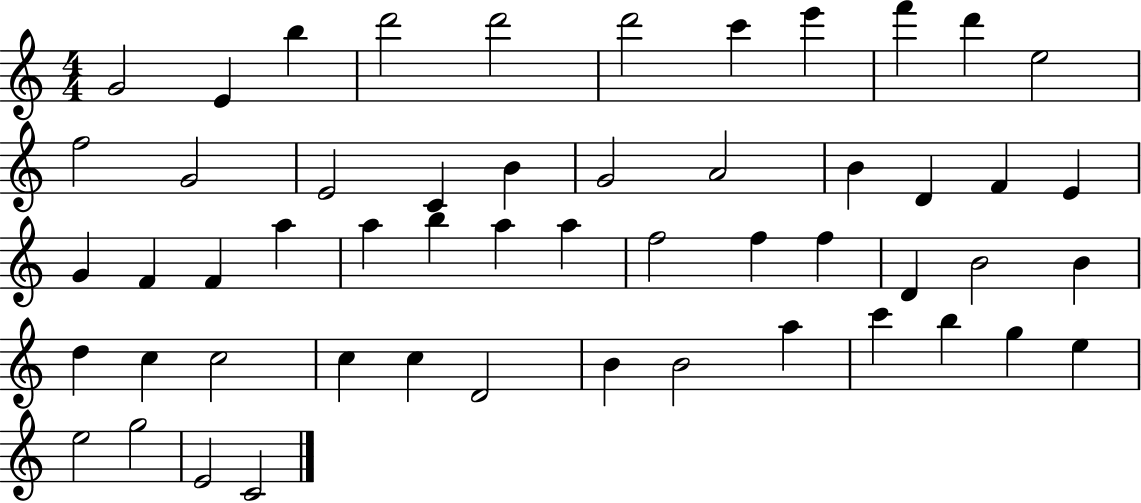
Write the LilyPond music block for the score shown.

{
  \clef treble
  \numericTimeSignature
  \time 4/4
  \key c \major
  g'2 e'4 b''4 | d'''2 d'''2 | d'''2 c'''4 e'''4 | f'''4 d'''4 e''2 | \break f''2 g'2 | e'2 c'4 b'4 | g'2 a'2 | b'4 d'4 f'4 e'4 | \break g'4 f'4 f'4 a''4 | a''4 b''4 a''4 a''4 | f''2 f''4 f''4 | d'4 b'2 b'4 | \break d''4 c''4 c''2 | c''4 c''4 d'2 | b'4 b'2 a''4 | c'''4 b''4 g''4 e''4 | \break e''2 g''2 | e'2 c'2 | \bar "|."
}